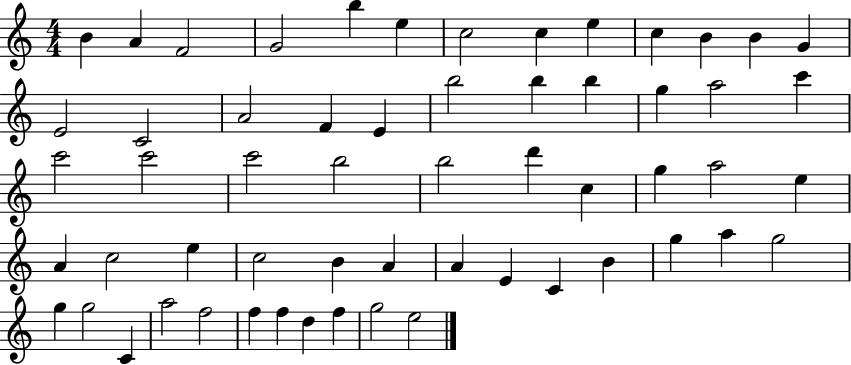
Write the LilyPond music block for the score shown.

{
  \clef treble
  \numericTimeSignature
  \time 4/4
  \key c \major
  b'4 a'4 f'2 | g'2 b''4 e''4 | c''2 c''4 e''4 | c''4 b'4 b'4 g'4 | \break e'2 c'2 | a'2 f'4 e'4 | b''2 b''4 b''4 | g''4 a''2 c'''4 | \break c'''2 c'''2 | c'''2 b''2 | b''2 d'''4 c''4 | g''4 a''2 e''4 | \break a'4 c''2 e''4 | c''2 b'4 a'4 | a'4 e'4 c'4 b'4 | g''4 a''4 g''2 | \break g''4 g''2 c'4 | a''2 f''2 | f''4 f''4 d''4 f''4 | g''2 e''2 | \break \bar "|."
}